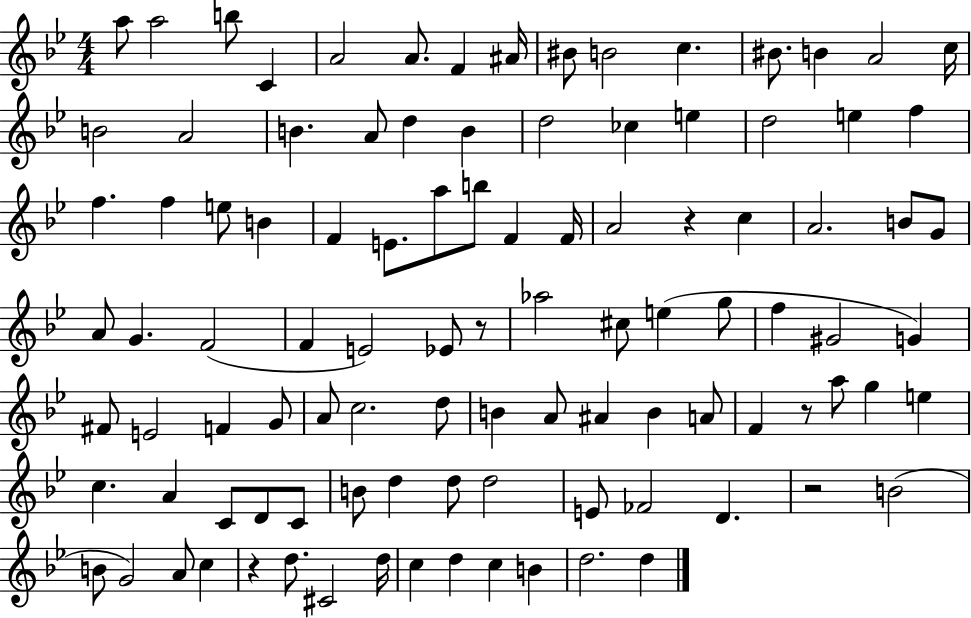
A5/e A5/h B5/e C4/q A4/h A4/e. F4/q A#4/s B#4/e B4/h C5/q. B#4/e. B4/q A4/h C5/s B4/h A4/h B4/q. A4/e D5/q B4/q D5/h Cb5/q E5/q D5/h E5/q F5/q F5/q. F5/q E5/e B4/q F4/q E4/e. A5/e B5/e F4/q F4/s A4/h R/q C5/q A4/h. B4/e G4/e A4/e G4/q. F4/h F4/q E4/h Eb4/e R/e Ab5/h C#5/e E5/q G5/e F5/q G#4/h G4/q F#4/e E4/h F4/q G4/e A4/e C5/h. D5/e B4/q A4/e A#4/q B4/q A4/e F4/q R/e A5/e G5/q E5/q C5/q. A4/q C4/e D4/e C4/e B4/e D5/q D5/e D5/h E4/e Fb4/h D4/q. R/h B4/h B4/e G4/h A4/e C5/q R/q D5/e. C#4/h D5/s C5/q D5/q C5/q B4/q D5/h. D5/q